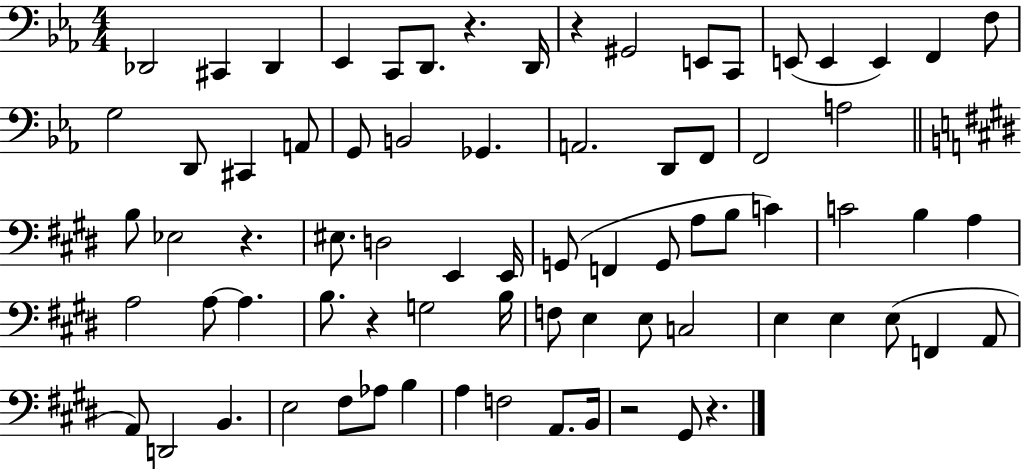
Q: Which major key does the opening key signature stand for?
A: Eb major